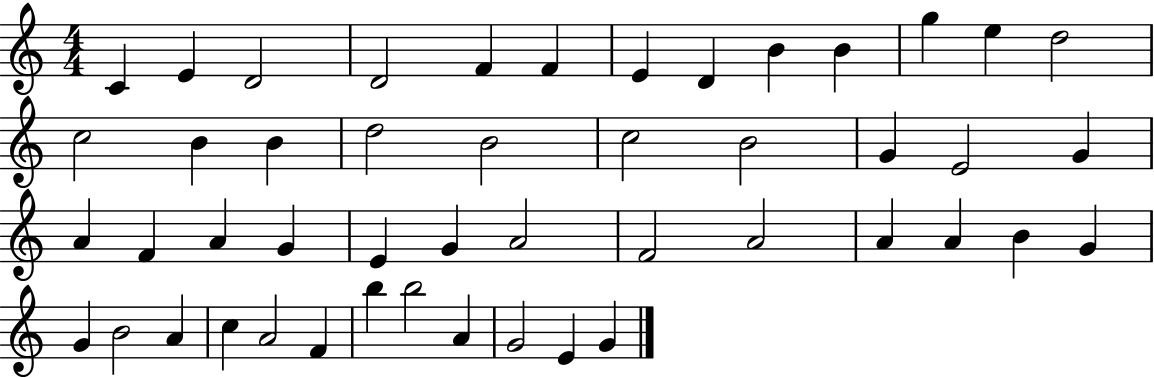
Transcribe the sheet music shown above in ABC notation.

X:1
T:
M:4/4
L:1/8
K:C
C2 E2 D4 | D4 F2 F2 | E2 D2 B2 B2 | g2 e2 d4 |
c4 B2 B2 | d4 B4 | c4 B4 | G2 E4 G2 |
A2 F2 A2 G2 | E2 G2 A4 | F4 A4 | A2 A2 B2 G2 |
G2 B4 A2 | c2 A4 F2 | b2 b4 A2 | G4 E2 G2 |]